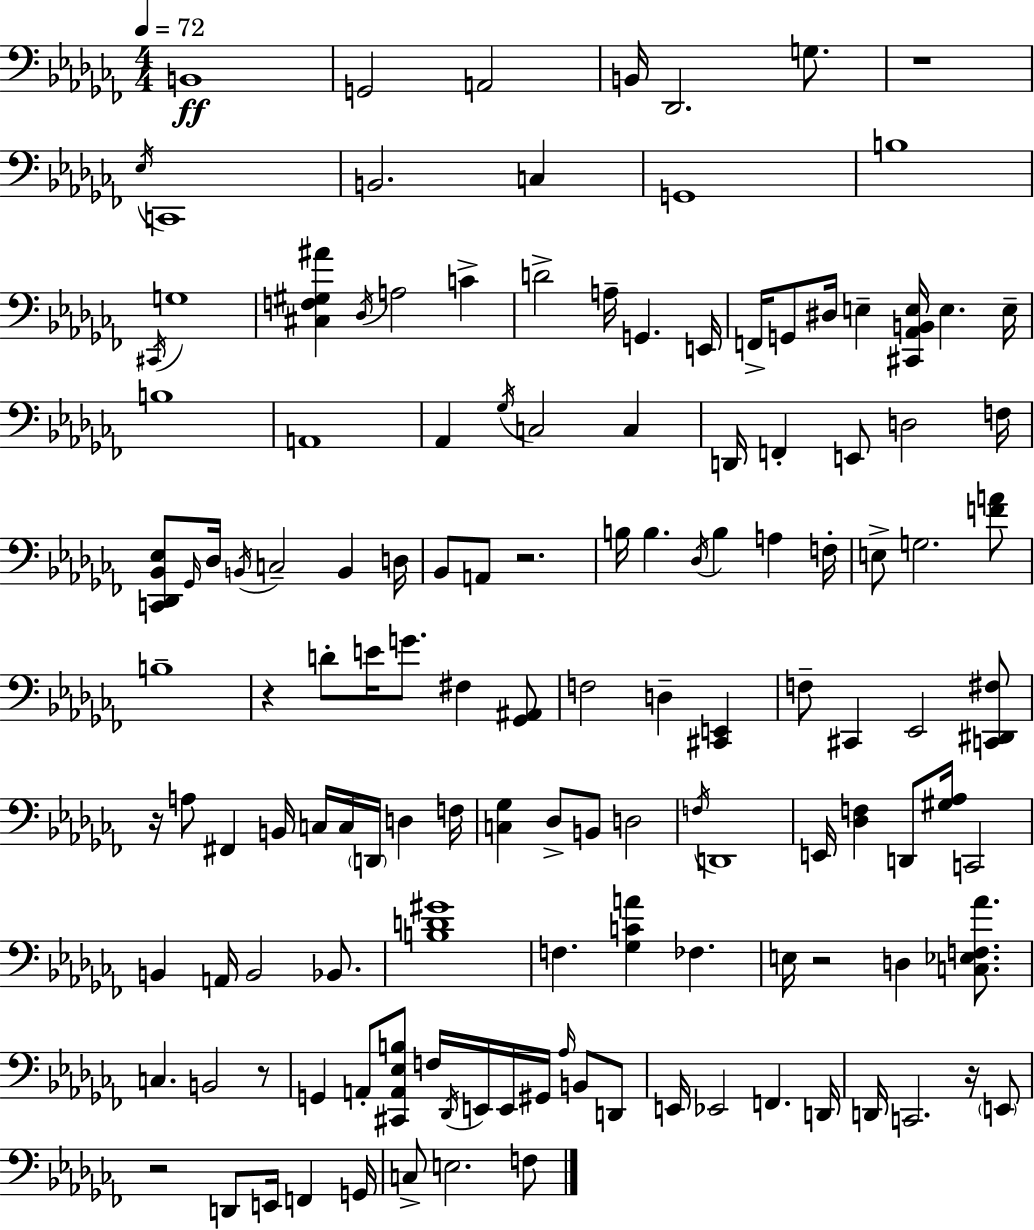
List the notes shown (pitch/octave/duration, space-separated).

B2/w G2/h A2/h B2/s Db2/h. G3/e. R/w {Eb3/s} C2/w B2/h. C3/q G2/w B3/w {C#2/s} G3/w [C#3,F3,G#3,A#4]/q {Db3/s} A3/h C4/q D4/h A3/s G2/q. E2/s F2/s G2/e D#3/s E3/q [C#2,Ab2,B2,E3]/s E3/q. E3/s B3/w A2/w Ab2/q {Gb3/s} C3/h C3/q D2/s F2/q E2/e D3/h F3/s [C2,Db2,Bb2,Eb3]/e {Gb2/s} Db3/s {B2/s} C3/h B2/q D3/s Bb2/e A2/e R/h. B3/s B3/q. {Db3/s} B3/q A3/q F3/s E3/e G3/h. [F4,A4]/e B3/w R/q D4/e E4/s G4/e. F#3/q [Gb2,A#2]/e F3/h D3/q [C#2,E2]/q F3/e C#2/q Eb2/h [C2,D#2,F#3]/e R/s A3/e F#2/q B2/s C3/s C3/s D2/s D3/q F3/s [C3,Gb3]/q Db3/e B2/e D3/h {F3/s} D2/w E2/s [Db3,F3]/q D2/e [G#3,Ab3]/s C2/h B2/q A2/s B2/h Bb2/e. [B3,D4,G#4]/w F3/q. [Gb3,C4,A4]/q Fb3/q. E3/s R/h D3/q [C3,Eb3,F3,Ab4]/e. C3/q. B2/h R/e G2/q A2/e [C#2,A2,Eb3,B3]/e F3/s {Db2/s} E2/s E2/s G#2/s {Ab3/s} B2/e D2/e E2/s Eb2/h F2/q. D2/s D2/s C2/h. R/s E2/e R/h D2/e E2/s F2/q G2/s C3/e E3/h. F3/e